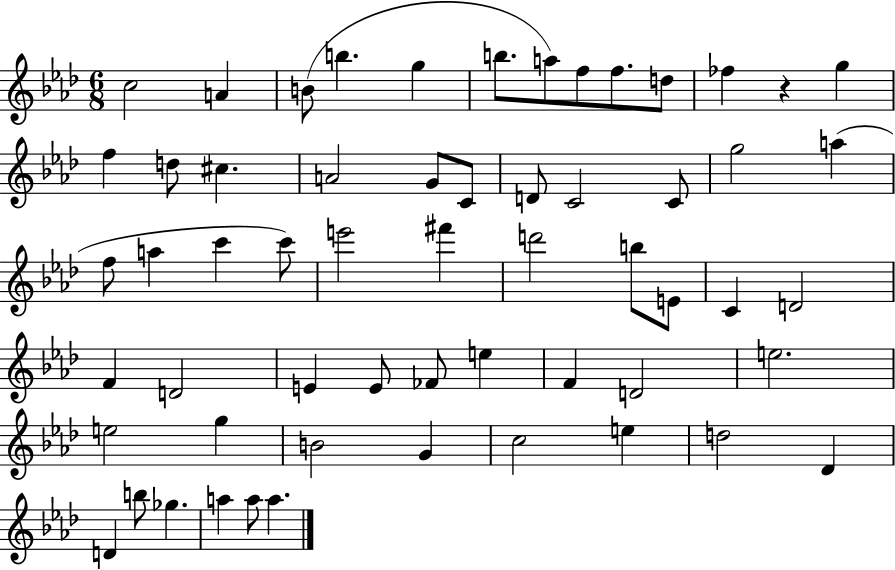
{
  \clef treble
  \numericTimeSignature
  \time 6/8
  \key aes \major
  c''2 a'4 | b'8( b''4. g''4 | b''8. a''8) f''8 f''8. d''8 | fes''4 r4 g''4 | \break f''4 d''8 cis''4. | a'2 g'8 c'8 | d'8 c'2 c'8 | g''2 a''4( | \break f''8 a''4 c'''4 c'''8) | e'''2 fis'''4 | d'''2 b''8 e'8 | c'4 d'2 | \break f'4 d'2 | e'4 e'8 fes'8 e''4 | f'4 d'2 | e''2. | \break e''2 g''4 | b'2 g'4 | c''2 e''4 | d''2 des'4 | \break d'4 b''8 ges''4. | a''4 a''8 a''4. | \bar "|."
}